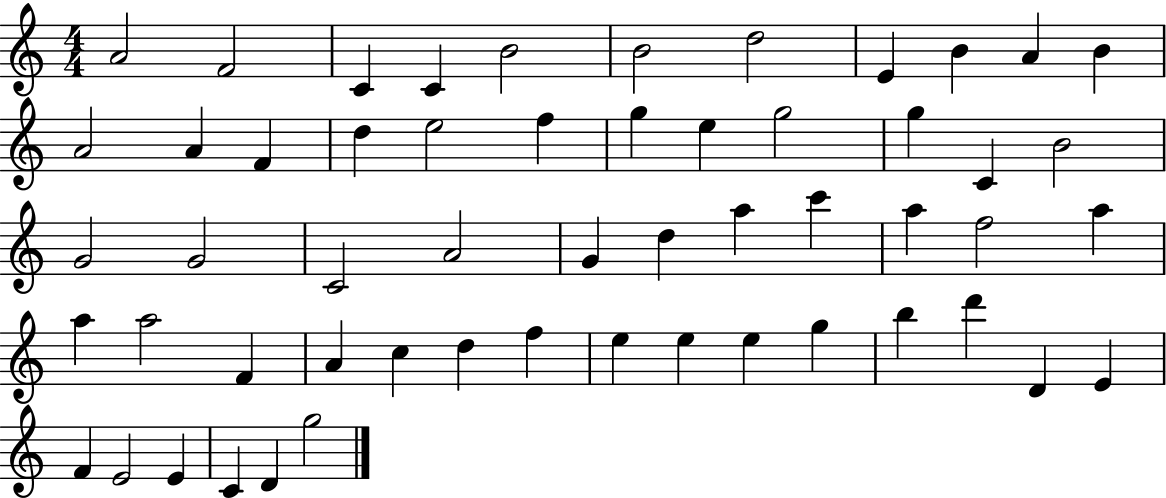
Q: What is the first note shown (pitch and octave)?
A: A4